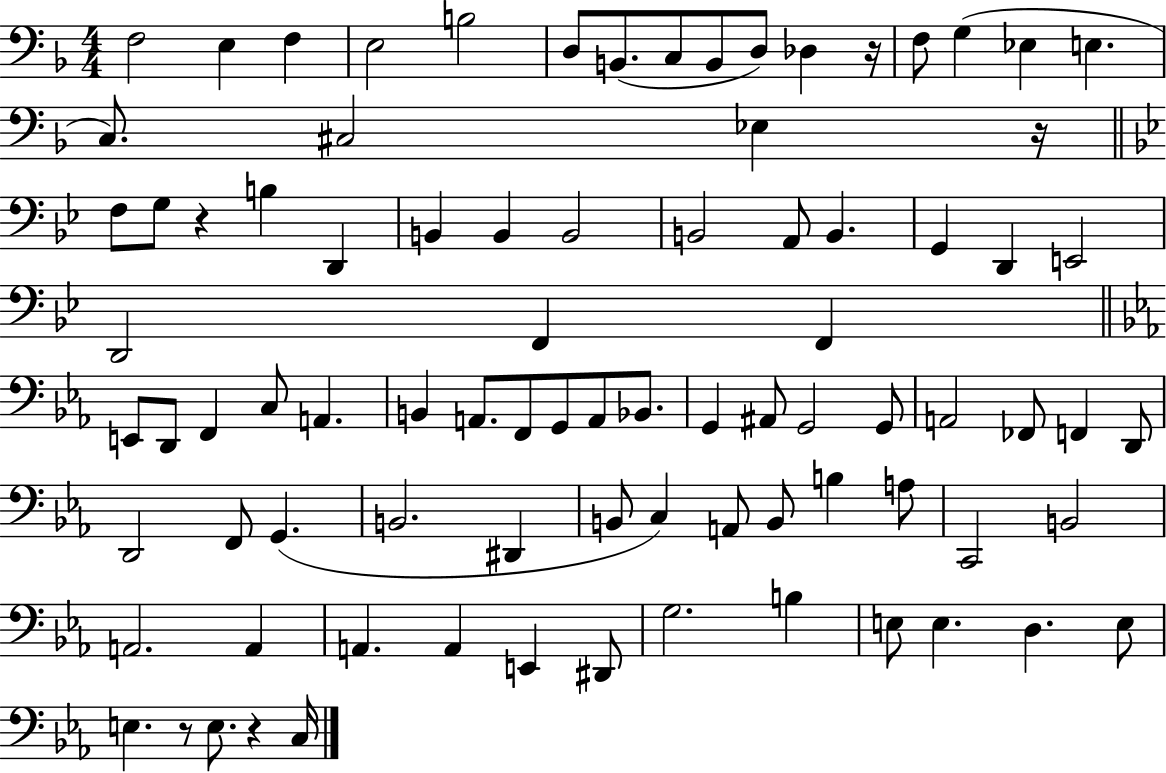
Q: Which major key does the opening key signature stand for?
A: F major